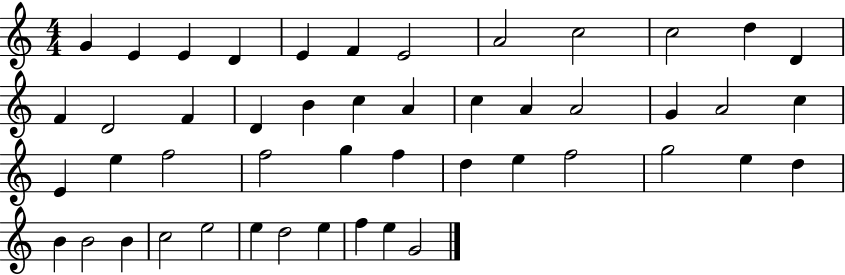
{
  \clef treble
  \numericTimeSignature
  \time 4/4
  \key c \major
  g'4 e'4 e'4 d'4 | e'4 f'4 e'2 | a'2 c''2 | c''2 d''4 d'4 | \break f'4 d'2 f'4 | d'4 b'4 c''4 a'4 | c''4 a'4 a'2 | g'4 a'2 c''4 | \break e'4 e''4 f''2 | f''2 g''4 f''4 | d''4 e''4 f''2 | g''2 e''4 d''4 | \break b'4 b'2 b'4 | c''2 e''2 | e''4 d''2 e''4 | f''4 e''4 g'2 | \break \bar "|."
}